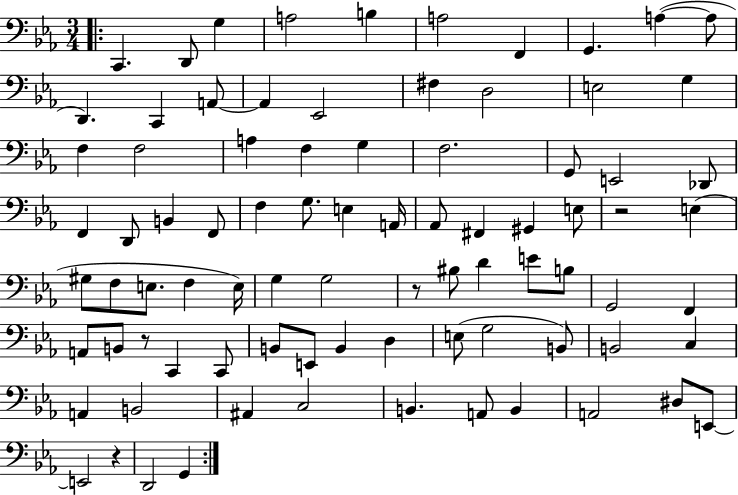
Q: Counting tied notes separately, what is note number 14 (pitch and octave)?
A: A2